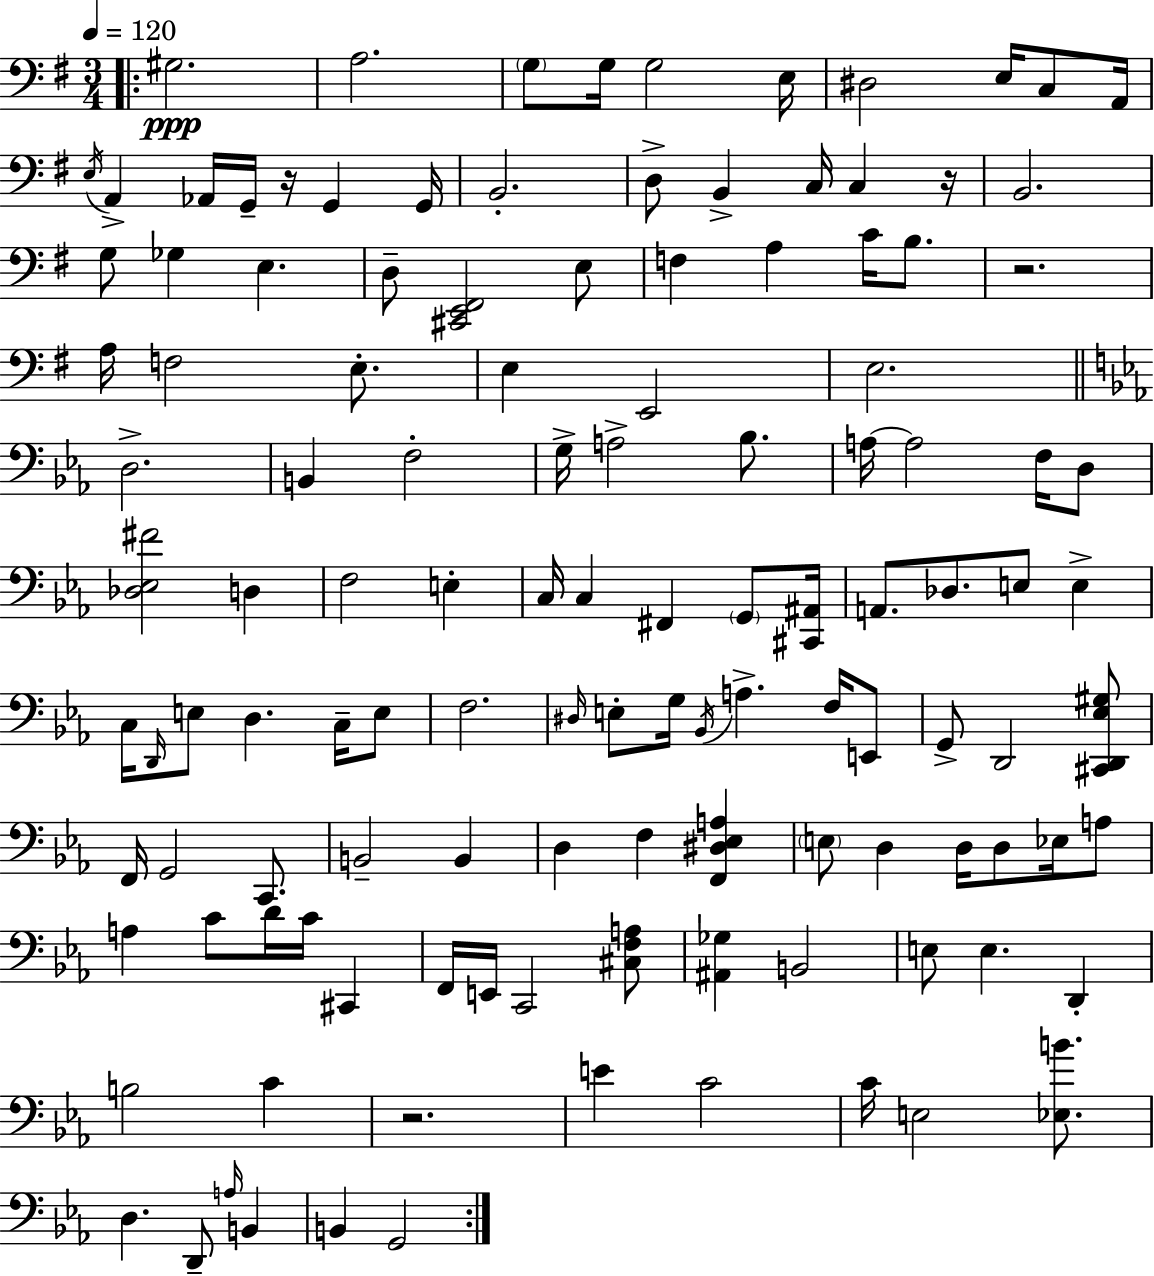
X:1
T:
M:3/4
L:1/8
Q:1/4=120
K:Em clef=bass
|: !ppp!^G,6 | A,6 | G, G,/2 G,4 E,/2 | ^D,4 E,/2 C, A,,/2 |
{/E,/2} !accent!A,,2 _A,,/2 !tenuto!G,,/2 z/2 G,,2 G,,/2 | .B,,6 | !accent!D, !accent!B,,2 C,/2 C,2 z/2 | B,,6 |
G, _G,2 E,3 | !tenuto!D, [^C,,E,,F,,]4 E, | =F,2 A,2 C/2 B,3/2 | z6 |
A,/2 =F,4 .E,3/2 | E,2 E,,4 | E,6 ||
K:Eb clef=bass
!accent!D,6 | =B,,2 .F,4 | !accent!G,/2 !accent!=A,4 B,3/2 | =A,/2- =A,4 F,/2 D, |
[_D,E,^F]4 =D,2 | F,4 .=E,2 | C,/2 C,2 ^F,,2 G,, [^C,,^A,,]/2 | =A,,3/2 _D,3/2 =E, !accent!=E,2 |
C,/2 {D,,/2} =E, D,3 !tenuto!C,/2 =E, | F,6 | {^D,/2} .=E, G,/2 {/B,,/2} !accent!=A,3 F,/2 =E,, | !accent!G,, D,,4 [^C,,D,,E,^G,] |
F,,/2 G,,4 C,,3/2 | !tenuto!=B,,4 =B,,2 | D,2 F,2 [F,,^D,E,=A,]2 | =E, D,2 D,/2 D, _E,/2 =A, |
=A,2 C D/2 C/2 ^C,,2 | F,,/2 =E,,/2 C,,4 [^C,F,=A,] | [^A,,_G,]2 =B,,4 | =E, =E,3 .D,,2 |
=B,4 C2 | z6 | =E2 C4 | C/2 =E,4 [_E,=B]3/2 |
D,3 !tenuto!D,, {=A,/2} =B,,2 | =B,,2 G,,4 :|